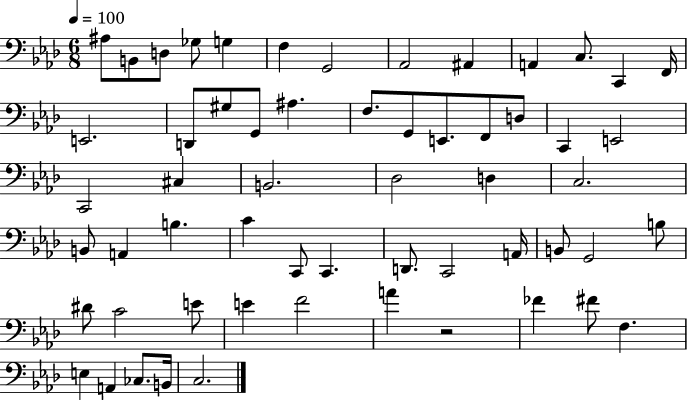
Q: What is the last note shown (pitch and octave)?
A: C3